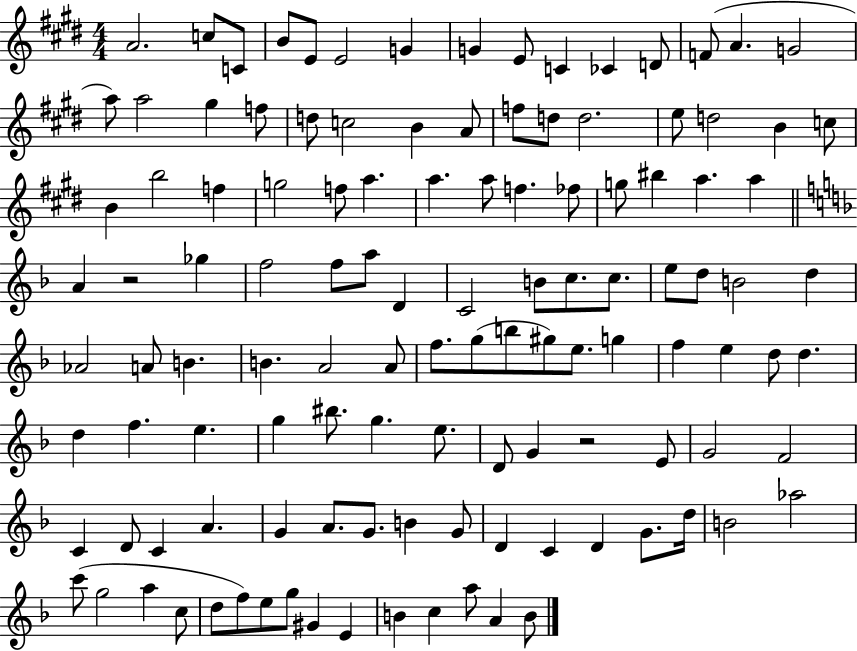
X:1
T:
M:4/4
L:1/8
K:E
A6 =c =C | B E E4 =G2 | =G2 E =C2 _C2 =D | (=F A3 =G4 |
a) a4 g2 =f | =d =c4 B2 A | =f =d =d6 | e =d4 B2 =c |
B2 b4 =f2 | =g4 =f a3 | a3 a =f3 _f | =g ^b2 a3 a2 ||
K:Dm
A2 z4 _g2 | f4 f a D2 | C4 =B c3/2 c3/2 | e d =B4 d2 |
_A4 =A =B3 | =B3 A4 A | f3/2 (g =b ^g) e3/2 =g2 | f2 e2 d d3 |
d2 f3 e3 | g2 ^b3/2 g3 e3/2 | D G2 z4 E | G4 F4 |
C2 D C2 A3 | G2 A3/2 G3/2 =B2 G | D2 C2 D2 G3/2 d/2 | =B4 _a4 |
(c' g4 a2 c | d f) e g ^G2 E2 | =B2 c2 a A2 =B |]